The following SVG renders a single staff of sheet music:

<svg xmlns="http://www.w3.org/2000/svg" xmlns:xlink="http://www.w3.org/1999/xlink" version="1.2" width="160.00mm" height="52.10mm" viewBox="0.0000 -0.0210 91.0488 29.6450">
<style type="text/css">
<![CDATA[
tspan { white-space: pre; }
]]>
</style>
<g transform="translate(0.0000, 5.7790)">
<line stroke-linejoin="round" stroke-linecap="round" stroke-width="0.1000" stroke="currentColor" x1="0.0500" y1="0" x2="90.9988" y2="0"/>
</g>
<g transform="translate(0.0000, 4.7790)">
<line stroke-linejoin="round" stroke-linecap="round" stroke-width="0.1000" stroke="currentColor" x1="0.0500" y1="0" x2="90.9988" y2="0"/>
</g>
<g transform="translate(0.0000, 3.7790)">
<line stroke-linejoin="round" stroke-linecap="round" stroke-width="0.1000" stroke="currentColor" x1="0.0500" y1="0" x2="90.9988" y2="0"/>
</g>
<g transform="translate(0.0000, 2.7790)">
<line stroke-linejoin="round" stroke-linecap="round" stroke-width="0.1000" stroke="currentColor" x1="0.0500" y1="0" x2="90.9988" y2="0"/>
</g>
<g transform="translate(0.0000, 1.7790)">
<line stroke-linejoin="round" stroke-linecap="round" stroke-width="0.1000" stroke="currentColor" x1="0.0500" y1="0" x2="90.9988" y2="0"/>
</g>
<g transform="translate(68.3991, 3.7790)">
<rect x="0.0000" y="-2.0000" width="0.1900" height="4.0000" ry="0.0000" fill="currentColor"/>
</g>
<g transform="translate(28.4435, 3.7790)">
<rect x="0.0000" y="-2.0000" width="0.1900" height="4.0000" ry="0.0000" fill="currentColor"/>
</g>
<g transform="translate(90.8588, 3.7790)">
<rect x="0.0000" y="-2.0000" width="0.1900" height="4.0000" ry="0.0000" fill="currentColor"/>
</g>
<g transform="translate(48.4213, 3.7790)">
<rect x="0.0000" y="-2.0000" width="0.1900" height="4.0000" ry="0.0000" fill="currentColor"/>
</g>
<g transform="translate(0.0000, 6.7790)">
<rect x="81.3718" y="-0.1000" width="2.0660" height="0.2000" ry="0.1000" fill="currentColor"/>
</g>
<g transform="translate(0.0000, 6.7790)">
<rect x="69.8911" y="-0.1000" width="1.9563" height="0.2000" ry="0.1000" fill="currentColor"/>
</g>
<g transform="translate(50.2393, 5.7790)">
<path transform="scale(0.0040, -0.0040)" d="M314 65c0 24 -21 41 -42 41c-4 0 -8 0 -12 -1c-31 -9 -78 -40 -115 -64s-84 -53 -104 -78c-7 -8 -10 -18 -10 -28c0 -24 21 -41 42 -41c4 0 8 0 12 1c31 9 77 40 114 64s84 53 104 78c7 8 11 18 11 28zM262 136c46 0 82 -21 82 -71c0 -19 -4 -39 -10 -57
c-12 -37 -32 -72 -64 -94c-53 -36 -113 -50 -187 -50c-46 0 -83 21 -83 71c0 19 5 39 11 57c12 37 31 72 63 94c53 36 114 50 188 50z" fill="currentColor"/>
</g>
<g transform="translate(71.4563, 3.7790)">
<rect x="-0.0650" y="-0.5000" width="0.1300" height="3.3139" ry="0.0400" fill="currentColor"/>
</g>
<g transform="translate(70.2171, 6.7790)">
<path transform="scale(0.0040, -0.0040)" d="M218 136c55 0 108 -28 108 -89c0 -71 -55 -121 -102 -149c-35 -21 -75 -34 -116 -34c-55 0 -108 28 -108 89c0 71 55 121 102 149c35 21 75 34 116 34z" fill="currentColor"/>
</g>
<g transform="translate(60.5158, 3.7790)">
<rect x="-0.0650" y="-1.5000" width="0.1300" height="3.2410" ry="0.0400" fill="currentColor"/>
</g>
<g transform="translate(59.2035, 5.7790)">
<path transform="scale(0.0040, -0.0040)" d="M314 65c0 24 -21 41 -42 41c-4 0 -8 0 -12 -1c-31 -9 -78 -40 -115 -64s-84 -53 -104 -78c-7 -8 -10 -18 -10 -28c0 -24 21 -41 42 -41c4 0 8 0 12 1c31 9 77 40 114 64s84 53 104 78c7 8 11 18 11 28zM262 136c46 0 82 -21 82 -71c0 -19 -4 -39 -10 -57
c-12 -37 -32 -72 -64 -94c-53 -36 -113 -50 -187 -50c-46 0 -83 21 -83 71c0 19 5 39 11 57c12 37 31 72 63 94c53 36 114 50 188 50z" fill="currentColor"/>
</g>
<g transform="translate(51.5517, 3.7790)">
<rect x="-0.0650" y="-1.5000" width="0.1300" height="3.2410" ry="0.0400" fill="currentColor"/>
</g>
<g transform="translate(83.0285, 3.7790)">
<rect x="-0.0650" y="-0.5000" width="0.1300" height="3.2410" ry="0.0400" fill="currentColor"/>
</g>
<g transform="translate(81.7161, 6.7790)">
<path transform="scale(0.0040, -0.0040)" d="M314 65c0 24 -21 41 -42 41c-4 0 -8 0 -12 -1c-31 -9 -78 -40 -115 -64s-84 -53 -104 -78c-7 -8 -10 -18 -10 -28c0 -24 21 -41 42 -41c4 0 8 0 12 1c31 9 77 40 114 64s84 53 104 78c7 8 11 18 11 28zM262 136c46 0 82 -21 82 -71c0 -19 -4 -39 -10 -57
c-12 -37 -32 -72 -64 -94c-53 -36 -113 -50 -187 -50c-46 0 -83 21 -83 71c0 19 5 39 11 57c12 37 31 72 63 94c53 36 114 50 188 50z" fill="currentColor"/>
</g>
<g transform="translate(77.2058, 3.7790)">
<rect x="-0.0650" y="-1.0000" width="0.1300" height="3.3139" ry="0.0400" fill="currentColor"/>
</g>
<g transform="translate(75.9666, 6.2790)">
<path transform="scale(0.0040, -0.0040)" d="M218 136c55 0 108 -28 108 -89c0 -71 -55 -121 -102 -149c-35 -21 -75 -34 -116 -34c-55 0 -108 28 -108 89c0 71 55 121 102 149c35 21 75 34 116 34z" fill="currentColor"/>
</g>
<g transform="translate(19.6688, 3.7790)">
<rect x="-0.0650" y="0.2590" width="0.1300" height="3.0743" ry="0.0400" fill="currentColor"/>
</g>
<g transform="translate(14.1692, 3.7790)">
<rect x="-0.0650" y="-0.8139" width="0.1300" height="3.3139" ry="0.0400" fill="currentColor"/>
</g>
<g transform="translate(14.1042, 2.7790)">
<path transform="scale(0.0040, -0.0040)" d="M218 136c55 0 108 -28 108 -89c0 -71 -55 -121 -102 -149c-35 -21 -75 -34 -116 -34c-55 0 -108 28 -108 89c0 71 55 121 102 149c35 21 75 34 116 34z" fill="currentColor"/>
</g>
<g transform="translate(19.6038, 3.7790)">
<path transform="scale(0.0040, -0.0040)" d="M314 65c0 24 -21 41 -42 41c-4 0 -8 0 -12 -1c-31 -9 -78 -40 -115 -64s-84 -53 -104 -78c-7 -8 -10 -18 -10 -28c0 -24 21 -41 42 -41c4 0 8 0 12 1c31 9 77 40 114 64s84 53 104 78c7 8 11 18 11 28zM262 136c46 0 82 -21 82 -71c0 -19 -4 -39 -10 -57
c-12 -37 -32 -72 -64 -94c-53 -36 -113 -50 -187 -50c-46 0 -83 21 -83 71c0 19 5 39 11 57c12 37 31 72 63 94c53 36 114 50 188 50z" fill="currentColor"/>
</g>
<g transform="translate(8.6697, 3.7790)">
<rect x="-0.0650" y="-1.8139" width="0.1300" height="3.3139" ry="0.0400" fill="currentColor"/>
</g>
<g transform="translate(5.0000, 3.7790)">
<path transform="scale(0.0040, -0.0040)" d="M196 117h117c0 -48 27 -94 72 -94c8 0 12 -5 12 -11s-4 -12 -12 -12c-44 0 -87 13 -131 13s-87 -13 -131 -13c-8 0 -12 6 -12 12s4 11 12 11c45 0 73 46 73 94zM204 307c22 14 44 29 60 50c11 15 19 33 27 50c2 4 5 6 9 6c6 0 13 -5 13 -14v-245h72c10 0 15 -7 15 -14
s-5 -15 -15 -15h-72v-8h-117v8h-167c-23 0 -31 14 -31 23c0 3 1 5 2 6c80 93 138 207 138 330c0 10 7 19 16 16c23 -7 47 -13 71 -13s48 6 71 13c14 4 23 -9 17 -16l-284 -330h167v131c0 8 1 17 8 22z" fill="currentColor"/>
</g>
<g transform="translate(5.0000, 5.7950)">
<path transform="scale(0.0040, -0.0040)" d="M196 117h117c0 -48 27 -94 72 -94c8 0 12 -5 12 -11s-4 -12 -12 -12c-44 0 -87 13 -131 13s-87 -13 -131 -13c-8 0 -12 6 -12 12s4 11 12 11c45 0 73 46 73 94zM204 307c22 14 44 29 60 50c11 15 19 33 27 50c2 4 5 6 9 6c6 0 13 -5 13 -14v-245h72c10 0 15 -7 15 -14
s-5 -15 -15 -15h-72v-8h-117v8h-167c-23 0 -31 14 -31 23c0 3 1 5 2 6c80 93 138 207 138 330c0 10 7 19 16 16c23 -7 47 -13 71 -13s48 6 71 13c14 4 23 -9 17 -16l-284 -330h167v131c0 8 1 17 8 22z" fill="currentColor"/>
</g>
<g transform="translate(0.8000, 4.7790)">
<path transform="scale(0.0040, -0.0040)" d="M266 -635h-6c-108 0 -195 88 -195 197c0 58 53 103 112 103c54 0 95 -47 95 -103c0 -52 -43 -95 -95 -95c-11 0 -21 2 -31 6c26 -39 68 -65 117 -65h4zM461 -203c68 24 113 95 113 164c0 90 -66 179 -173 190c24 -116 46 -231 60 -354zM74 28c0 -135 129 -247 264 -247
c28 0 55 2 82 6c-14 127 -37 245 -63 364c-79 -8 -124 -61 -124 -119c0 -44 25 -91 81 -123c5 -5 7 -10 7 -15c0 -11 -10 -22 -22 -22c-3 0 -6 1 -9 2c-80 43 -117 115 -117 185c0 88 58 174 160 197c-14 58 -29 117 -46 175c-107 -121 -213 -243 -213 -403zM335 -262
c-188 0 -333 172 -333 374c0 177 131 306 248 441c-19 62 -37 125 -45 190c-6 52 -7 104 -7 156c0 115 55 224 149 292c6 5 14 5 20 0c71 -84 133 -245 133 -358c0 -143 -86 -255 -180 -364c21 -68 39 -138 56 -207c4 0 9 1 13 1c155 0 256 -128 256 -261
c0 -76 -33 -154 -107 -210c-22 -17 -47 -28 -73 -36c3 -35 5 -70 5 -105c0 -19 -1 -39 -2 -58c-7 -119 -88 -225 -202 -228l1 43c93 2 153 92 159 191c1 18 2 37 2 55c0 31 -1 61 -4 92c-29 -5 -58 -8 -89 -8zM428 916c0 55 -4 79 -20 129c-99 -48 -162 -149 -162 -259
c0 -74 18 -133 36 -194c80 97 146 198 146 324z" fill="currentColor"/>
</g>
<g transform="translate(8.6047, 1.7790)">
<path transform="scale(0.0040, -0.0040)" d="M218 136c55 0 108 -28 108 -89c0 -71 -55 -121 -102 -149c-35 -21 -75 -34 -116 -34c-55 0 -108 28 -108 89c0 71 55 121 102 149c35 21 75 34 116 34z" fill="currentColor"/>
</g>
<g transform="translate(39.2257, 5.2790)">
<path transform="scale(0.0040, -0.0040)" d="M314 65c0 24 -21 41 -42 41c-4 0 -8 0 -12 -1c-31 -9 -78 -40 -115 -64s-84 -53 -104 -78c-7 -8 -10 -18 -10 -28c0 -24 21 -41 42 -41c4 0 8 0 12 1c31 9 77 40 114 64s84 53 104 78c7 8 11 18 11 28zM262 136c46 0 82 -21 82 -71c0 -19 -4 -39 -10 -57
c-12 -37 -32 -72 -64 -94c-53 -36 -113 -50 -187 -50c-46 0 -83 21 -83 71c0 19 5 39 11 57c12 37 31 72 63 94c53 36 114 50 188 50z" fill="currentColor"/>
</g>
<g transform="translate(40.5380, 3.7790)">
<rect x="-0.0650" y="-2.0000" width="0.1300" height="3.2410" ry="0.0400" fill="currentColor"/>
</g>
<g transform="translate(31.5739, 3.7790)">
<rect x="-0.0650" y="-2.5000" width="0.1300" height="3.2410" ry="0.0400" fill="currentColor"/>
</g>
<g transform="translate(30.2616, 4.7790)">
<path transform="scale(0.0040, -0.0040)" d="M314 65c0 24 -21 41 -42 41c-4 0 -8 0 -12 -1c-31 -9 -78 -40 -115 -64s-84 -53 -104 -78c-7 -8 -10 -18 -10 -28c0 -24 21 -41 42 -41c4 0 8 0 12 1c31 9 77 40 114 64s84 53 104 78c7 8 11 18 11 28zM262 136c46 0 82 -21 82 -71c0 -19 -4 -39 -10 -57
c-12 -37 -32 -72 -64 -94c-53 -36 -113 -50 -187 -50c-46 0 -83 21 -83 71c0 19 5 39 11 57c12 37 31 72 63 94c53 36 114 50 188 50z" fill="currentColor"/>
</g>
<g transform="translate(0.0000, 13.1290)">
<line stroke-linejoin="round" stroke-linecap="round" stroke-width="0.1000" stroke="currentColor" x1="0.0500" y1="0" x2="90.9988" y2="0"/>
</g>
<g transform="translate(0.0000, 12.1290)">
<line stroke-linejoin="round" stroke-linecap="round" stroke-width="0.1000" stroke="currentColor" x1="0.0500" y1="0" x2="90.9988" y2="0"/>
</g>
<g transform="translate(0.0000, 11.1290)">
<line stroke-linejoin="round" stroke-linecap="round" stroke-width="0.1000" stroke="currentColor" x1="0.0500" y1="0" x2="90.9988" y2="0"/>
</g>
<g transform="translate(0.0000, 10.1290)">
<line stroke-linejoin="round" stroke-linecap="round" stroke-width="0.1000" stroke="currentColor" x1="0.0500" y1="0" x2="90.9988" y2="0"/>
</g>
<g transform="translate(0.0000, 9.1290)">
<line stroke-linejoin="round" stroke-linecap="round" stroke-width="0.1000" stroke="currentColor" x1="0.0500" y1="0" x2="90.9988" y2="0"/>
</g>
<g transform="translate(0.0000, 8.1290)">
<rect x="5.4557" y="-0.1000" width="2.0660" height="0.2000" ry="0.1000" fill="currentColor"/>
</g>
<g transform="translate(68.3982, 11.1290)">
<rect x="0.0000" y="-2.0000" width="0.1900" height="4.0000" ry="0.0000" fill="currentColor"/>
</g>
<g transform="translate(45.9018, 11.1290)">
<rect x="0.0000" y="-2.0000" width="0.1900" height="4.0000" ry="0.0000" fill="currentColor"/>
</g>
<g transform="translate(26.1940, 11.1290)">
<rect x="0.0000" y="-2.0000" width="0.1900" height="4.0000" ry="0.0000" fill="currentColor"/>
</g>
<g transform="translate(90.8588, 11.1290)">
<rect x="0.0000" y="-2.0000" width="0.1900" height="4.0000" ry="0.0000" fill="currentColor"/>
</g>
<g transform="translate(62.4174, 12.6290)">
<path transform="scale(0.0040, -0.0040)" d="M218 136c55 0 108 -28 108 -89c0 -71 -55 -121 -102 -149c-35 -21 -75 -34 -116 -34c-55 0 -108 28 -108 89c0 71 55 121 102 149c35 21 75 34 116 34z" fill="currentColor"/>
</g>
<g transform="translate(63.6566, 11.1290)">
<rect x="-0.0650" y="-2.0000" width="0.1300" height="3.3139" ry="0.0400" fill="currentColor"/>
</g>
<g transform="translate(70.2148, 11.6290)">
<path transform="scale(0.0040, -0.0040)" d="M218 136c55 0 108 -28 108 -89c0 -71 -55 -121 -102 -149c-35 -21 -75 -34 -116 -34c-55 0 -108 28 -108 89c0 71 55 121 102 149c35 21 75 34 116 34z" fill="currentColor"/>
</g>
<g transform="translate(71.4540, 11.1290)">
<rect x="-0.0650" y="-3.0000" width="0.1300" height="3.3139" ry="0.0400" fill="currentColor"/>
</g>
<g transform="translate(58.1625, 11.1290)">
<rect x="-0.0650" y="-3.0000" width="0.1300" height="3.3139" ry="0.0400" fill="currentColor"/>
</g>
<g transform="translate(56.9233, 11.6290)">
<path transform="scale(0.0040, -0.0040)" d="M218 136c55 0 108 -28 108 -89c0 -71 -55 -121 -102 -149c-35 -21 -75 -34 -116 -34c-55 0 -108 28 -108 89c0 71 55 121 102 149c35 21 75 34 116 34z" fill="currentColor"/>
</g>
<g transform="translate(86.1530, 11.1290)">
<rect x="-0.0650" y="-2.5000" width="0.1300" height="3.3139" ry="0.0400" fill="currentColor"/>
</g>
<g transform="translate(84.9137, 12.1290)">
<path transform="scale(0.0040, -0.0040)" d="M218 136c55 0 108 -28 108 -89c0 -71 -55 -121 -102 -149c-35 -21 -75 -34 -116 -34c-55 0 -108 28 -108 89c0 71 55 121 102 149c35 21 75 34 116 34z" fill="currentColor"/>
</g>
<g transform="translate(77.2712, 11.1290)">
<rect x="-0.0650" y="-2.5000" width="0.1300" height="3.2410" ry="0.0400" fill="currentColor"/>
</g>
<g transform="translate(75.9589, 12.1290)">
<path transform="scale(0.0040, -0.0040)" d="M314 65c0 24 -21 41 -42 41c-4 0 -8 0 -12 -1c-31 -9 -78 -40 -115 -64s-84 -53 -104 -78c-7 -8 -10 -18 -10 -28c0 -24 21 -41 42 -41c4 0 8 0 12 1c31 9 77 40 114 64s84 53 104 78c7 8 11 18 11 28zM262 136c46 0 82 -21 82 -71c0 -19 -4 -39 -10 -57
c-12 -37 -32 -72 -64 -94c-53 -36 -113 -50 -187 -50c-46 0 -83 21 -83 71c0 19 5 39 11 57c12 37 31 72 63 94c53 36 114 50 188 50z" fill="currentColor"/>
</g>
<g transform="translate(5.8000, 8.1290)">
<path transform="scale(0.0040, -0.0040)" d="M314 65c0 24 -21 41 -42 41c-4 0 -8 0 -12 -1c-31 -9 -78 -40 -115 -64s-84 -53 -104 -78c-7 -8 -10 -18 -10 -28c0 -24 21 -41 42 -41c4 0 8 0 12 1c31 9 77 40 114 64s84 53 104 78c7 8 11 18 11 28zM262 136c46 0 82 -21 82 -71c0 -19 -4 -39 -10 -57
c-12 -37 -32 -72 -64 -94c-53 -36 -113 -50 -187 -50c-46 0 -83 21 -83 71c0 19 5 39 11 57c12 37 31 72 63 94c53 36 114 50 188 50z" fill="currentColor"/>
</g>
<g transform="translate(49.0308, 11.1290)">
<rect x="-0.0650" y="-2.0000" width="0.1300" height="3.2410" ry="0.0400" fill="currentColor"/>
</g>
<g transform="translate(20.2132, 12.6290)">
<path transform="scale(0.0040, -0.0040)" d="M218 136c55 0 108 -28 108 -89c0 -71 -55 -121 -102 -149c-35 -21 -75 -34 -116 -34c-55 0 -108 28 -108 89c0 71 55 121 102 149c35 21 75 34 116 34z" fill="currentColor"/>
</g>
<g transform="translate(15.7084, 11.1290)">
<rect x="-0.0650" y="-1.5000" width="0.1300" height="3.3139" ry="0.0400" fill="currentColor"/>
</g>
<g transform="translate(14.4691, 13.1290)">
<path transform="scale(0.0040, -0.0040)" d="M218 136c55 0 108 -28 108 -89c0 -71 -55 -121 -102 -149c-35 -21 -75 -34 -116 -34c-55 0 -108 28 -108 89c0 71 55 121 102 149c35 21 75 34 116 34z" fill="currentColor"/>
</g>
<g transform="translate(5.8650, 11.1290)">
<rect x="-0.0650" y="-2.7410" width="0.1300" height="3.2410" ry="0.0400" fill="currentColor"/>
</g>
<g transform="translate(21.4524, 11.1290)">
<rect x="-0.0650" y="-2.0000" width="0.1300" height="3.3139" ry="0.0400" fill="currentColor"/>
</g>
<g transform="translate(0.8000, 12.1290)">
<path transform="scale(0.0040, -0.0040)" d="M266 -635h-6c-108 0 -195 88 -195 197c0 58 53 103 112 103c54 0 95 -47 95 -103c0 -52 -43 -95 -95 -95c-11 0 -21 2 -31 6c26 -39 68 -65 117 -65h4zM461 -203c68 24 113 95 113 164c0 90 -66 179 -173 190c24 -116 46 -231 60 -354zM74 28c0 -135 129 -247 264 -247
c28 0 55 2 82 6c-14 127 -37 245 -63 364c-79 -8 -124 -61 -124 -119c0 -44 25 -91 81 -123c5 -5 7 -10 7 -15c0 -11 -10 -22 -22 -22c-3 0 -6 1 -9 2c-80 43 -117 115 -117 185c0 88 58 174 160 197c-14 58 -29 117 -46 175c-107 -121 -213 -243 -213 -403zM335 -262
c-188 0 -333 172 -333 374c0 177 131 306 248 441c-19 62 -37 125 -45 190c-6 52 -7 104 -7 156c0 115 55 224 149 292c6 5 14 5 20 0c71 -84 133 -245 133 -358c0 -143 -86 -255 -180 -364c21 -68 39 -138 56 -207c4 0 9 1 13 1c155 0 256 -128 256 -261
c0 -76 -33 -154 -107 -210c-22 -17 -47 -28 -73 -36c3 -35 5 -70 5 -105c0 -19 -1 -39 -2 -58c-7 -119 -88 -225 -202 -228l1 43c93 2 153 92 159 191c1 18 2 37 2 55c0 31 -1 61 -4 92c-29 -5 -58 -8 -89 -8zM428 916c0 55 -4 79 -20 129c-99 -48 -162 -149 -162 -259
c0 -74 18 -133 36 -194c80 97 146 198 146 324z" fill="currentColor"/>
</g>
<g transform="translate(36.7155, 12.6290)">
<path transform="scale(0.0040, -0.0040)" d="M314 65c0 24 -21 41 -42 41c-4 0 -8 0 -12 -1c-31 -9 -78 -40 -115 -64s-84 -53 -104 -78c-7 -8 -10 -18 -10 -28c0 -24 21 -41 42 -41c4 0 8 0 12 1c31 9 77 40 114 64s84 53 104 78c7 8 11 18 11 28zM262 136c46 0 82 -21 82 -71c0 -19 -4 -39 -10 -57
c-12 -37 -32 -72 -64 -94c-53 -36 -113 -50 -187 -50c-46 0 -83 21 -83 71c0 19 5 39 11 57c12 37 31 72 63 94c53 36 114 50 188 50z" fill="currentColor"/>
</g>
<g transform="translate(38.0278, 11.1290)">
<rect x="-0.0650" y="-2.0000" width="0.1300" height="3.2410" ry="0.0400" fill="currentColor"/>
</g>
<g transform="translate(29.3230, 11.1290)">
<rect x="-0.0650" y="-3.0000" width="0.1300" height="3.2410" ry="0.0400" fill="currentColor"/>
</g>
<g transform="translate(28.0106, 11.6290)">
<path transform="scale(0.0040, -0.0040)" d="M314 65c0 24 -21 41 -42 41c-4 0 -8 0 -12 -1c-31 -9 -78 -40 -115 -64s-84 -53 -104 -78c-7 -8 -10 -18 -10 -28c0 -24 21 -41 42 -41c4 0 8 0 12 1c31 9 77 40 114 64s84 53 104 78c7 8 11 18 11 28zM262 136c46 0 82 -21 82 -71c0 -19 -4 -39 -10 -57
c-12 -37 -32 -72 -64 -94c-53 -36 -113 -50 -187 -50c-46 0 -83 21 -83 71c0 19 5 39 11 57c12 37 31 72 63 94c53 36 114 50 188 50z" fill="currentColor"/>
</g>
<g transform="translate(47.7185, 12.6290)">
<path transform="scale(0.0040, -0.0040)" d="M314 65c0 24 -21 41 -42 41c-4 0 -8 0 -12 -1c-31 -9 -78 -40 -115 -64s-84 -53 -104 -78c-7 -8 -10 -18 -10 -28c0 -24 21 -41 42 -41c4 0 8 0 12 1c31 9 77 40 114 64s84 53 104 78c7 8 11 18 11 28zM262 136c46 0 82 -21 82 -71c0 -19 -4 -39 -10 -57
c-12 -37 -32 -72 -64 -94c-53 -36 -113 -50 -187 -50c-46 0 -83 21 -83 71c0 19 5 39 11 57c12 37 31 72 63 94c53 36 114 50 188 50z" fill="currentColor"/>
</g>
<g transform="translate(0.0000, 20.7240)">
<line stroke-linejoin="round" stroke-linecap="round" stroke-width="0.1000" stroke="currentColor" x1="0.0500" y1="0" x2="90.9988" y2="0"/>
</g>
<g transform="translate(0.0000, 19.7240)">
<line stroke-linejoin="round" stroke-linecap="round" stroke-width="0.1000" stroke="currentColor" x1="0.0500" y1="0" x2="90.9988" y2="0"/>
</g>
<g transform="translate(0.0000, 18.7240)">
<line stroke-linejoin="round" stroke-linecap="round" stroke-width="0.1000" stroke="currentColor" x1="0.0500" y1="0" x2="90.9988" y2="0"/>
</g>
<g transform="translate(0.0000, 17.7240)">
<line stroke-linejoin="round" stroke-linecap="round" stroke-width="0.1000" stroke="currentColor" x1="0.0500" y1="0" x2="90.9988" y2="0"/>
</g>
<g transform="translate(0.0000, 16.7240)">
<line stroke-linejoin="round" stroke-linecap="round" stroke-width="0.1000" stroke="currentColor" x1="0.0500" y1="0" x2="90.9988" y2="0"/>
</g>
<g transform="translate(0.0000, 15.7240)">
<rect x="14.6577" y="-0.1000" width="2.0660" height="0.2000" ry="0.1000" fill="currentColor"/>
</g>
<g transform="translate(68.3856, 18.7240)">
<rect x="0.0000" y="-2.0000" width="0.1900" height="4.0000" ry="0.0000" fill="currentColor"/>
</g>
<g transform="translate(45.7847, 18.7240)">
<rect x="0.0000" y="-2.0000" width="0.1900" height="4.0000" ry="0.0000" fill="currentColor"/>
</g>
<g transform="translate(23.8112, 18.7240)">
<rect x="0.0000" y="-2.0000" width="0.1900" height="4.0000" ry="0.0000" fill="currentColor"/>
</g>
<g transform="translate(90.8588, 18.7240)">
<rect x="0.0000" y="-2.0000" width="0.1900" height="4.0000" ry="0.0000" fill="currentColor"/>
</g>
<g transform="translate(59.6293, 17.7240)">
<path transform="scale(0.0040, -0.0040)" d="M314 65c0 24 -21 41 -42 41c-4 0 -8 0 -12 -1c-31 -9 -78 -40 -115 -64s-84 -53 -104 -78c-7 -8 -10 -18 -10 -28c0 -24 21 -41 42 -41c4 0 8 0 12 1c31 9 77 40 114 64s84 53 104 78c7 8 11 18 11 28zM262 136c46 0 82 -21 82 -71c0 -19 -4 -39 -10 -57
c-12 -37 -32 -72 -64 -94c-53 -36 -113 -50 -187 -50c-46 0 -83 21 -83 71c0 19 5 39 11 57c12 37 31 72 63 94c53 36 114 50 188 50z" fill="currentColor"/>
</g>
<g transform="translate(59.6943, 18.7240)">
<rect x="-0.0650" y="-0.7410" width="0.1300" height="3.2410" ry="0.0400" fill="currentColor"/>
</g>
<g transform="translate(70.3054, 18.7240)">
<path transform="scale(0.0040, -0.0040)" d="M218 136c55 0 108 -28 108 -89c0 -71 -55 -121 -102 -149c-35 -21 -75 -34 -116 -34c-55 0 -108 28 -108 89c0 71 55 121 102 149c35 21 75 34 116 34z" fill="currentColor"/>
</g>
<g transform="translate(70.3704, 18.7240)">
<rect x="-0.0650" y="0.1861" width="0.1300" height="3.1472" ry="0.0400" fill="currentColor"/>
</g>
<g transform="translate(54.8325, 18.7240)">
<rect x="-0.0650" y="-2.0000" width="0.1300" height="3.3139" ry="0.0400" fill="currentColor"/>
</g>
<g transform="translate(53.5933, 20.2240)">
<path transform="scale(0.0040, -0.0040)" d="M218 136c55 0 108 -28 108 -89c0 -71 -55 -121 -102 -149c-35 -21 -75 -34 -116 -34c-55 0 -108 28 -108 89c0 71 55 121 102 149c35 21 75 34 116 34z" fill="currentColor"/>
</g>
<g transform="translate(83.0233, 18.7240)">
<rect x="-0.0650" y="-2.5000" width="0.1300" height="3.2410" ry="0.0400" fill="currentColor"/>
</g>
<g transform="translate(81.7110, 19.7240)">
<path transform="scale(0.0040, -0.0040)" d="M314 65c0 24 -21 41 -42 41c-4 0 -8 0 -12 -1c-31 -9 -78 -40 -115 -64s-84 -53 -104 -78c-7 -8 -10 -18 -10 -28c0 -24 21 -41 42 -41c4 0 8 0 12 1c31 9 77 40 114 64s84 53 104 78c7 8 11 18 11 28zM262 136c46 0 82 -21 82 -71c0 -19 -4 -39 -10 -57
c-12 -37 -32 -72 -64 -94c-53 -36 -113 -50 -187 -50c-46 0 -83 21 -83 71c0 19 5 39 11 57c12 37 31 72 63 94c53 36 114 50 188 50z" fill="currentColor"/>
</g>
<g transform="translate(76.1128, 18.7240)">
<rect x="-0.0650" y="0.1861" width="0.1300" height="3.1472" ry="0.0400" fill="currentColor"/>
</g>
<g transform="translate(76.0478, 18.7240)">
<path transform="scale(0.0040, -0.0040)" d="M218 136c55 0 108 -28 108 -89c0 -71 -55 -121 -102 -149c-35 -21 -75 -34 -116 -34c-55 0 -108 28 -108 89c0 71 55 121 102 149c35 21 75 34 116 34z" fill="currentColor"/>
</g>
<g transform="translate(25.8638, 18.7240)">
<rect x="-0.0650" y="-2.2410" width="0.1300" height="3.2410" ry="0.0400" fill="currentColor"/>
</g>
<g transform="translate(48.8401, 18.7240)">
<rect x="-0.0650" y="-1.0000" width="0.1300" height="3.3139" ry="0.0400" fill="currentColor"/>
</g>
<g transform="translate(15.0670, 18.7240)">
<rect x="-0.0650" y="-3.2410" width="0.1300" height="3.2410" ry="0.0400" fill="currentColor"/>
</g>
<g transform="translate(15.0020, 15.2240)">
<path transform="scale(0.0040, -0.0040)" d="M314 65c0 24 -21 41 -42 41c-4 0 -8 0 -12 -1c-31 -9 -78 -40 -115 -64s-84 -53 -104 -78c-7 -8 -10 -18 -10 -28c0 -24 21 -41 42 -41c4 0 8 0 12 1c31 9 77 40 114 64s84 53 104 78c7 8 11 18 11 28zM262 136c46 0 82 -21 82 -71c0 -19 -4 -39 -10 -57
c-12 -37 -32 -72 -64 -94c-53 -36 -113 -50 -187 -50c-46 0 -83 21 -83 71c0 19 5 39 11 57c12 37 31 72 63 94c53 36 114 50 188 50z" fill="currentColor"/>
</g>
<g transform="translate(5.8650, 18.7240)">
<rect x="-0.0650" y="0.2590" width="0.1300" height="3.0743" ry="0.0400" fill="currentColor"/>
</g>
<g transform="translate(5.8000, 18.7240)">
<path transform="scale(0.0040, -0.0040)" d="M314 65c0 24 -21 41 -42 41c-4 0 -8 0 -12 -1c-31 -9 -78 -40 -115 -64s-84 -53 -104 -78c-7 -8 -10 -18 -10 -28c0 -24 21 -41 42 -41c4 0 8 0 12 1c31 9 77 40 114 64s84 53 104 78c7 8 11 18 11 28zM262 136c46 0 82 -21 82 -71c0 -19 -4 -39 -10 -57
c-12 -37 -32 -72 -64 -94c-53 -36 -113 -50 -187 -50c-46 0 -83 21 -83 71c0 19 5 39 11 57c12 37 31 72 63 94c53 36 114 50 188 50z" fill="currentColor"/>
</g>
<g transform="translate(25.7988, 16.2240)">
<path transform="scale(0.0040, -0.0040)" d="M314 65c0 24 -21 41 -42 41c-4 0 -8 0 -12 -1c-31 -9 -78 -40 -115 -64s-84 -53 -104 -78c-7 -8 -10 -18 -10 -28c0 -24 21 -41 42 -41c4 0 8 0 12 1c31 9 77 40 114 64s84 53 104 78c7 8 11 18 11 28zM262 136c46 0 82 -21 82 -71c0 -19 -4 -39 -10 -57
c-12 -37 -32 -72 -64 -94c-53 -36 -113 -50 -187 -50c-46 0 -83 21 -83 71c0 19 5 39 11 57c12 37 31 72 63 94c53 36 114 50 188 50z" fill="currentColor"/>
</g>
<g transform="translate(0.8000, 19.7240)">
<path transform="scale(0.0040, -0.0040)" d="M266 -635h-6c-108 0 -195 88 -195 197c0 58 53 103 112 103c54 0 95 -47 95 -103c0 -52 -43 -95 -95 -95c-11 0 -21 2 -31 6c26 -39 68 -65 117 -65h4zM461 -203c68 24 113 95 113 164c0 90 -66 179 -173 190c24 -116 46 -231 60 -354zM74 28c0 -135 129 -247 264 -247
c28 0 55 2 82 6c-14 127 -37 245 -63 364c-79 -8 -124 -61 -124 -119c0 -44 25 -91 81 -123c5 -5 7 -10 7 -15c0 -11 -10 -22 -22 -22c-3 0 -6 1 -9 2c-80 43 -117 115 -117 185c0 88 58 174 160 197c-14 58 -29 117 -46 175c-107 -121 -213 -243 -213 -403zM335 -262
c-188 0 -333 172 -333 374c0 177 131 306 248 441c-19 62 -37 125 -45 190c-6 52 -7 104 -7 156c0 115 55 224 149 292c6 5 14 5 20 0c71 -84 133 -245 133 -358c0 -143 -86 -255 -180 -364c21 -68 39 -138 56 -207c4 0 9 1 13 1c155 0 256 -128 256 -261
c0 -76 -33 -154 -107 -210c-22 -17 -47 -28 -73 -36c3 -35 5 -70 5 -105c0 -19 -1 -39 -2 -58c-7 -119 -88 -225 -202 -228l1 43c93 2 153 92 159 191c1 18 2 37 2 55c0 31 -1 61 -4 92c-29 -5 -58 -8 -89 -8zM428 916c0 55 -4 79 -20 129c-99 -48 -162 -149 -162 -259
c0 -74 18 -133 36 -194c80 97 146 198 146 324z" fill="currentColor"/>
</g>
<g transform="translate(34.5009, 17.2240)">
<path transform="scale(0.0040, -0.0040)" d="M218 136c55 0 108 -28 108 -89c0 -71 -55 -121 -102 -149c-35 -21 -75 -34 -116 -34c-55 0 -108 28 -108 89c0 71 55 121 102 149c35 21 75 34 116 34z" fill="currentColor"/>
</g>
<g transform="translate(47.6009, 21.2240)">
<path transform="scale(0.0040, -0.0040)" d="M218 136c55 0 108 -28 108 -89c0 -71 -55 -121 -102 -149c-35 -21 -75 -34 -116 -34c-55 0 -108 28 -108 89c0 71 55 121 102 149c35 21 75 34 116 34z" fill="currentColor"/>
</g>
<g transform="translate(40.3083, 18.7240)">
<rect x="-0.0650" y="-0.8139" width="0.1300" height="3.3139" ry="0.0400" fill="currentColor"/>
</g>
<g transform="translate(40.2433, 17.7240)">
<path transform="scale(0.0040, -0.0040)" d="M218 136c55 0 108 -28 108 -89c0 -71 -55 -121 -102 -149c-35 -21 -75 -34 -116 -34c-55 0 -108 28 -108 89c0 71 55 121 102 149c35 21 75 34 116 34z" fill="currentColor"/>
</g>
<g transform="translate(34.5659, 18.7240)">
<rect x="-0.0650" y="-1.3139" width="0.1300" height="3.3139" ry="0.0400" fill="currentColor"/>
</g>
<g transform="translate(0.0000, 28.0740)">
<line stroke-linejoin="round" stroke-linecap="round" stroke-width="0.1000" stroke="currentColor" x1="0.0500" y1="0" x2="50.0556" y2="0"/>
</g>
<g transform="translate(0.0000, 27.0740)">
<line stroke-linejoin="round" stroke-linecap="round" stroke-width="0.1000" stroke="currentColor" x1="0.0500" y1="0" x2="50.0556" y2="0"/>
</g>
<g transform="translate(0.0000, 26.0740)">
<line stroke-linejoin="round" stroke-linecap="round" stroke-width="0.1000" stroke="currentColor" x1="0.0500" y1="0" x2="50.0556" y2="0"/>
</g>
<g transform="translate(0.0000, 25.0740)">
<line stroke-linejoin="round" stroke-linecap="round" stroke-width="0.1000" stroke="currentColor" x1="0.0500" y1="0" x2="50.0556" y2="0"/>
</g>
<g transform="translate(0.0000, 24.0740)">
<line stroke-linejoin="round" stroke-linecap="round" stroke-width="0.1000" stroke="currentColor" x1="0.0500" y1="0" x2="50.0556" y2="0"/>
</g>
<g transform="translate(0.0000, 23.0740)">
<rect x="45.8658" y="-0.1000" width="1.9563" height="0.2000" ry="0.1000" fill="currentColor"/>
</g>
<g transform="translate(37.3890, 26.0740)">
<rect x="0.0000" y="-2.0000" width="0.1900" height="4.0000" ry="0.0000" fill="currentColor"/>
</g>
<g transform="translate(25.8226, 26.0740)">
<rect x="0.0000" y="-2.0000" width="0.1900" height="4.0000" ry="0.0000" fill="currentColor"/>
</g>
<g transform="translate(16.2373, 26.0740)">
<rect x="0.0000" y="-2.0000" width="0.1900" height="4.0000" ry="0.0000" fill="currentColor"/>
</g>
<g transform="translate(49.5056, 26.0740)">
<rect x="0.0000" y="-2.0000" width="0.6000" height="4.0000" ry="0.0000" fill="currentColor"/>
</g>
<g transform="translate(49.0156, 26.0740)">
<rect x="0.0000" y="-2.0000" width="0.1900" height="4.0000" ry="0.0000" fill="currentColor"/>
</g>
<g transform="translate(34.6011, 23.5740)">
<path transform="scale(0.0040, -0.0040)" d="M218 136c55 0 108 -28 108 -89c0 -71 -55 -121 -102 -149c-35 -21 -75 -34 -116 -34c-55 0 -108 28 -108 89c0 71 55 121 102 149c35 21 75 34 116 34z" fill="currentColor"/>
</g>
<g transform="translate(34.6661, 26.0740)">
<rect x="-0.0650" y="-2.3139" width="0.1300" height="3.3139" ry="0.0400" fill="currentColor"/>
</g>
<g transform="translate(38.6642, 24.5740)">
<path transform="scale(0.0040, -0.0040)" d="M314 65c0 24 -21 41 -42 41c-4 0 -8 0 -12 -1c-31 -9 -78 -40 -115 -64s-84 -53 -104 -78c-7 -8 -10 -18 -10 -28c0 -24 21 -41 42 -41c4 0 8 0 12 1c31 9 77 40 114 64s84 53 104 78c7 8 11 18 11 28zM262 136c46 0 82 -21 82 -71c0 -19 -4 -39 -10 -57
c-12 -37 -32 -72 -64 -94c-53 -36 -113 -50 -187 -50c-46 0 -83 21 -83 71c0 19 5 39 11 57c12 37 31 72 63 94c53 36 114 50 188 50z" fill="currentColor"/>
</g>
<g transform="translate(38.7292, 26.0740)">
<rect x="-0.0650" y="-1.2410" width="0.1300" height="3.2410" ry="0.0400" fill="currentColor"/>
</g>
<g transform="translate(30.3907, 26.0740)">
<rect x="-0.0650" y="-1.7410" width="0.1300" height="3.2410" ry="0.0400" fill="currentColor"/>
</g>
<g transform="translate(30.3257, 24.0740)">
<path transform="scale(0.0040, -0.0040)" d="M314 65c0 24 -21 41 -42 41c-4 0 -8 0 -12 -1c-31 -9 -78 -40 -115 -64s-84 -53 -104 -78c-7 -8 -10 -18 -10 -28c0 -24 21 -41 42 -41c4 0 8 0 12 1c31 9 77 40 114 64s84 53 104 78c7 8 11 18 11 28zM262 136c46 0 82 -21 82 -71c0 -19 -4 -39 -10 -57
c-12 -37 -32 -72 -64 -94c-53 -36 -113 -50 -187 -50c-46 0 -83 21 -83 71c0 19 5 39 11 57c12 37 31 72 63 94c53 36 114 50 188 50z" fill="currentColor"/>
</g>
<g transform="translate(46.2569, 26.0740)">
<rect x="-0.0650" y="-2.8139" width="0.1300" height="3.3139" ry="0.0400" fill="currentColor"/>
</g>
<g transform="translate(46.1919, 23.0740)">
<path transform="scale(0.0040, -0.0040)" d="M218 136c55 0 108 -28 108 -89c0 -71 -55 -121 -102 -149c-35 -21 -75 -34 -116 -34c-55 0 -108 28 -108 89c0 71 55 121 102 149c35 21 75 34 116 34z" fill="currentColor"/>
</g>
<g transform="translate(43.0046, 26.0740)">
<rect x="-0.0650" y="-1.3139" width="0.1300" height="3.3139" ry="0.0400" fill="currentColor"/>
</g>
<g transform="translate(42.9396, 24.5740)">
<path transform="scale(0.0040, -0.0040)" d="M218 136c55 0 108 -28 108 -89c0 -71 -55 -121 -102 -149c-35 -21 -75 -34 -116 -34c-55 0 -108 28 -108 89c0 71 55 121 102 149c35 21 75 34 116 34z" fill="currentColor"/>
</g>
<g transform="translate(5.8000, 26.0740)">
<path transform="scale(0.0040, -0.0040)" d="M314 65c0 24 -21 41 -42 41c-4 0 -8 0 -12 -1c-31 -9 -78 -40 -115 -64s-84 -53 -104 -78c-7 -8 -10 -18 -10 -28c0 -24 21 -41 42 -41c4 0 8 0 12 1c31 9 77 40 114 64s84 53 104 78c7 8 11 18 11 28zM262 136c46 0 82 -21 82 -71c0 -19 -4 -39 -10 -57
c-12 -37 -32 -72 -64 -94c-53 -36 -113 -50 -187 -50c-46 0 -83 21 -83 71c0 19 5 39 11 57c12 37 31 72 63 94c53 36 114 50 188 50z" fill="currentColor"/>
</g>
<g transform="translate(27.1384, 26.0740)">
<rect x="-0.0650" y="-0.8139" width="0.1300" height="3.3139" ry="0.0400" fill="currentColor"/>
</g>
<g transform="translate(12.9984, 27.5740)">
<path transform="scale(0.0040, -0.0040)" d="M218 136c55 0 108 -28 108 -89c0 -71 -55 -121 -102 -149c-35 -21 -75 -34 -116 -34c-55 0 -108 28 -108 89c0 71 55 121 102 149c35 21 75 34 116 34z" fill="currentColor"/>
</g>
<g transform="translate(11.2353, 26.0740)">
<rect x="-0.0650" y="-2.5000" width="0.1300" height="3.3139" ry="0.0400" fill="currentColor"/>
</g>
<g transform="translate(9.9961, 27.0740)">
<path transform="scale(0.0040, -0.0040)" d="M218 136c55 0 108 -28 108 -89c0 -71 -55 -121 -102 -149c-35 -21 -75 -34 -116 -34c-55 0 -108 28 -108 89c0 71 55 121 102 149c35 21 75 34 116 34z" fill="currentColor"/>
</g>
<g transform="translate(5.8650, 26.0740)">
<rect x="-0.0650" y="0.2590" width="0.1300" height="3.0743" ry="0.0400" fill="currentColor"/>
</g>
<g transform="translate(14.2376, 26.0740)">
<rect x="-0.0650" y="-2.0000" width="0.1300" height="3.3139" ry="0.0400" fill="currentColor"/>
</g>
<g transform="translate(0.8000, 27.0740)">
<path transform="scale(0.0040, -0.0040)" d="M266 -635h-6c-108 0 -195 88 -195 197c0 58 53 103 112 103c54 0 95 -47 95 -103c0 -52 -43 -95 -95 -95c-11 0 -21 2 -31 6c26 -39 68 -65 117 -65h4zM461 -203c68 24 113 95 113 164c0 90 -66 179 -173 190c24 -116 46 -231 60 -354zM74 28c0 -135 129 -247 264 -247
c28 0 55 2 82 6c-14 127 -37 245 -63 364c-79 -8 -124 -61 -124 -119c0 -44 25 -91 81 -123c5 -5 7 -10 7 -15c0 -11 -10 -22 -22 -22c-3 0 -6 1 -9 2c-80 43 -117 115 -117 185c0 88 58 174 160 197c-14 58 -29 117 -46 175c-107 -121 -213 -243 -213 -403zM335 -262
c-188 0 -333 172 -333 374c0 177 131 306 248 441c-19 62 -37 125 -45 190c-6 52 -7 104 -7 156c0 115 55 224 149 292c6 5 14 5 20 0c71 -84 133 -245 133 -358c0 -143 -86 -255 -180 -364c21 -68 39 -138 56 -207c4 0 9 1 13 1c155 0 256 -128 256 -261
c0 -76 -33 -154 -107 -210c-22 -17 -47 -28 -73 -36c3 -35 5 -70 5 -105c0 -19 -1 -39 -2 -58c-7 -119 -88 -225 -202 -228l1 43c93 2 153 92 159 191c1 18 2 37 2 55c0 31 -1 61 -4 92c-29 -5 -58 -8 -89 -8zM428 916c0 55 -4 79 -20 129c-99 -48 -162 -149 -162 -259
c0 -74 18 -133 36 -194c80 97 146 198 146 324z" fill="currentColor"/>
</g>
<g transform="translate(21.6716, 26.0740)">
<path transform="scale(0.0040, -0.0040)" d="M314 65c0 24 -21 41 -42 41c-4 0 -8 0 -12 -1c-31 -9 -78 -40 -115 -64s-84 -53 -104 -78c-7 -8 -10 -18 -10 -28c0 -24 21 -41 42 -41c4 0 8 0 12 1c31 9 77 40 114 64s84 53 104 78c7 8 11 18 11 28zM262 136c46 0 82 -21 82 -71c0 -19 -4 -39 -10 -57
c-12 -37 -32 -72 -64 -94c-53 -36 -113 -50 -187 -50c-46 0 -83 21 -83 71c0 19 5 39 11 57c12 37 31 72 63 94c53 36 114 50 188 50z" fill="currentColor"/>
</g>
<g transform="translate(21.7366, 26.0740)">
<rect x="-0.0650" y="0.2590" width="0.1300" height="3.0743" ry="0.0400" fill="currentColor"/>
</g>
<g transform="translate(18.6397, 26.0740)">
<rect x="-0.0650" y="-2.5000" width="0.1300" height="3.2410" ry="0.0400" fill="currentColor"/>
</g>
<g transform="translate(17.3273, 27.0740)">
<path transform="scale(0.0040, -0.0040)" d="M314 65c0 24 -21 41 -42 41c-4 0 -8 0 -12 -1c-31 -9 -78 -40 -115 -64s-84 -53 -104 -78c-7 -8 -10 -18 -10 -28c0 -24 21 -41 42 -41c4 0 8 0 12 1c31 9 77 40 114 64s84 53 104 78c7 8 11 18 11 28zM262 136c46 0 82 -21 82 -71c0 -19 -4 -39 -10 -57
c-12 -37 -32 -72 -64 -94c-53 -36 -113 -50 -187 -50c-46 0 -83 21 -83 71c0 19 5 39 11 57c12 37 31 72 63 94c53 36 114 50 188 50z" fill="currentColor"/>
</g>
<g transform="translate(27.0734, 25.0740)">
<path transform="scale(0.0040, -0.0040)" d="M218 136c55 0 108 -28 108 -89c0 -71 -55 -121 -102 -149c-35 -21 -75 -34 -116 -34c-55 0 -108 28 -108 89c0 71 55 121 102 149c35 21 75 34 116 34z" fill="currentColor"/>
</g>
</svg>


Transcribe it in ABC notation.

X:1
T:
M:4/4
L:1/8
K:C
f2 d2 B4 | G4 F4 | E4 E4 | C2 D2 C4 |
a4 E2 F2 | A4 F4 | F4 A2 F2 | A2 G4 G2 |
B4 b4 | g4 e2 d2 | D2 F2 d4 | B2 B2 G4 |
B4 G2 F2 | G4 B4 | d2 f4 g2 | e4 e2 a2 |]